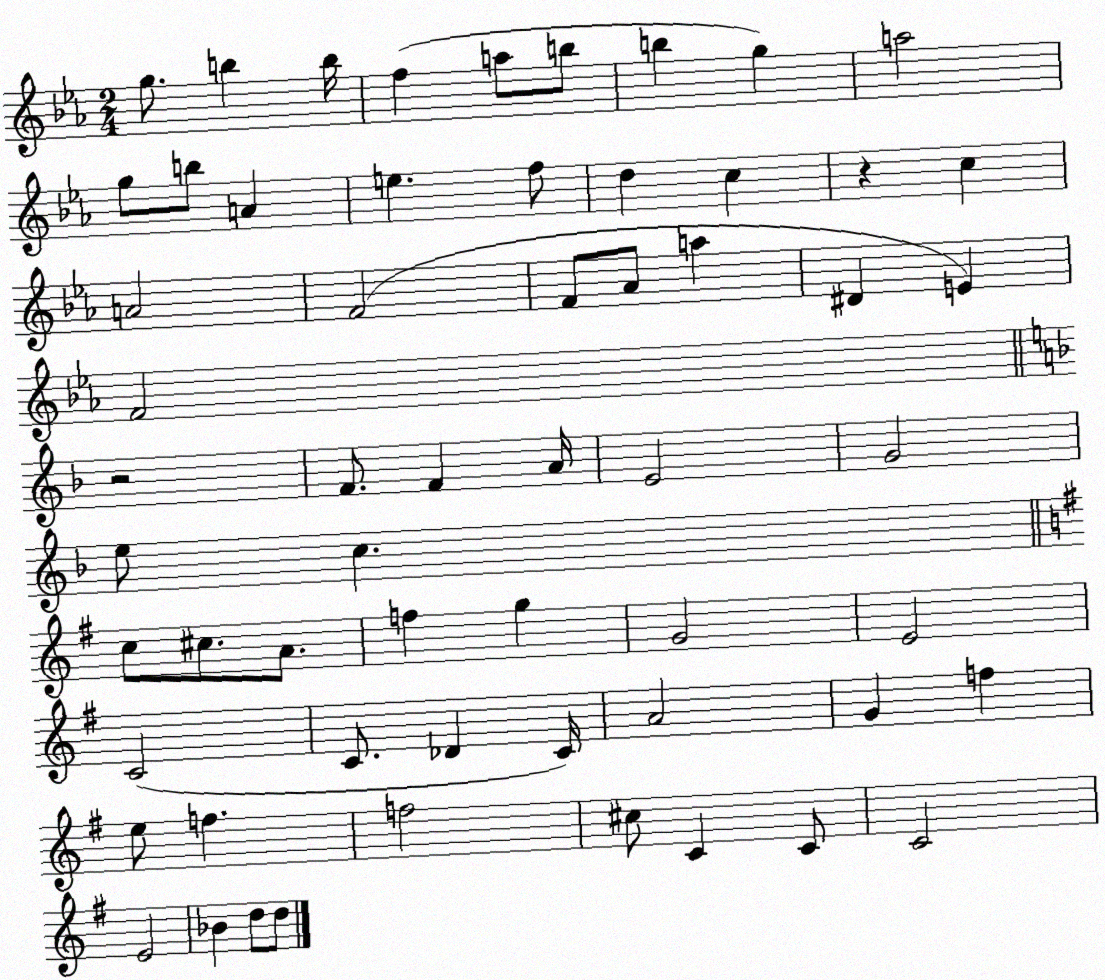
X:1
T:
M:2/4
L:1/8
K:Eb
g3/2 =b2 =b/2 | (f2 =a =b | =b2 g2) | =a4 |
g =b =A2 | =e3 f | d2 c2 | z2 c2 |
=A4 | (F4 | F A =a2 | ^D2 =E2) |
F4 ||
K:F
z4 | F3/2 F2 A/2 | E4 | G4 |
e c3 ||
K:Em
c ^c3/2 A3/2 | =f2 g2 | G4 | E4 |
(C4 | C3/2 _D2 C/2) | A4 | G2 =f2 |
e =f3 | =f4 | ^c =C2 =C | C4 |
E4 | _B2 d d |]